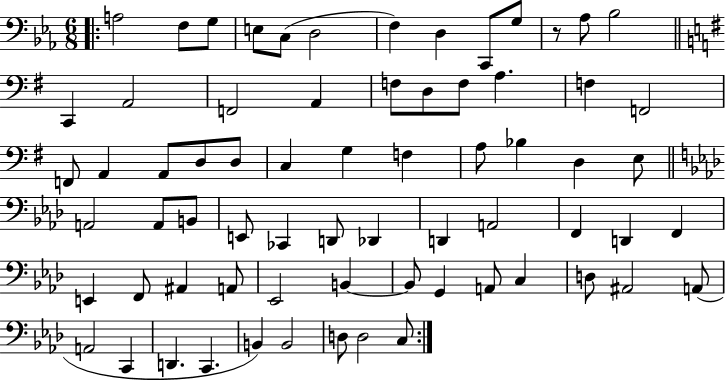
X:1
T:
M:6/8
L:1/8
K:Eb clef=bass
|: =A,4 F, G, | =E, (C, D,4 | F,2) D,2 C,, G, | z A, B,4 ||
K:G clef=bass
C,,2 A,,4 | =F,,4 A,,2 | =F, D, =F, A,3 | =F,2 =F,,4 |
=F,, A,,2 A,, D, D, | C,2 G,2 =F,2 | A, _B,2 D,2 E, ||
K:Fm clef=bass
=A,,4 =A,, =B,, | =E,, _C,,2 =D,, _D,,2 | =D,,2 =A,,4 | F,,2 =D,,2 F,,2 |
=E,,2 F,, ^A,,2 =A,, | E,,4 =B,,2- | =B,, G,,2 =A,, C,2 | =D, ^A,,4 (=A,, |
=A,,4 C,,2 | =D,,3 C,,3 | =B,,2) =B,,4 | =D, =D,4 C, :|